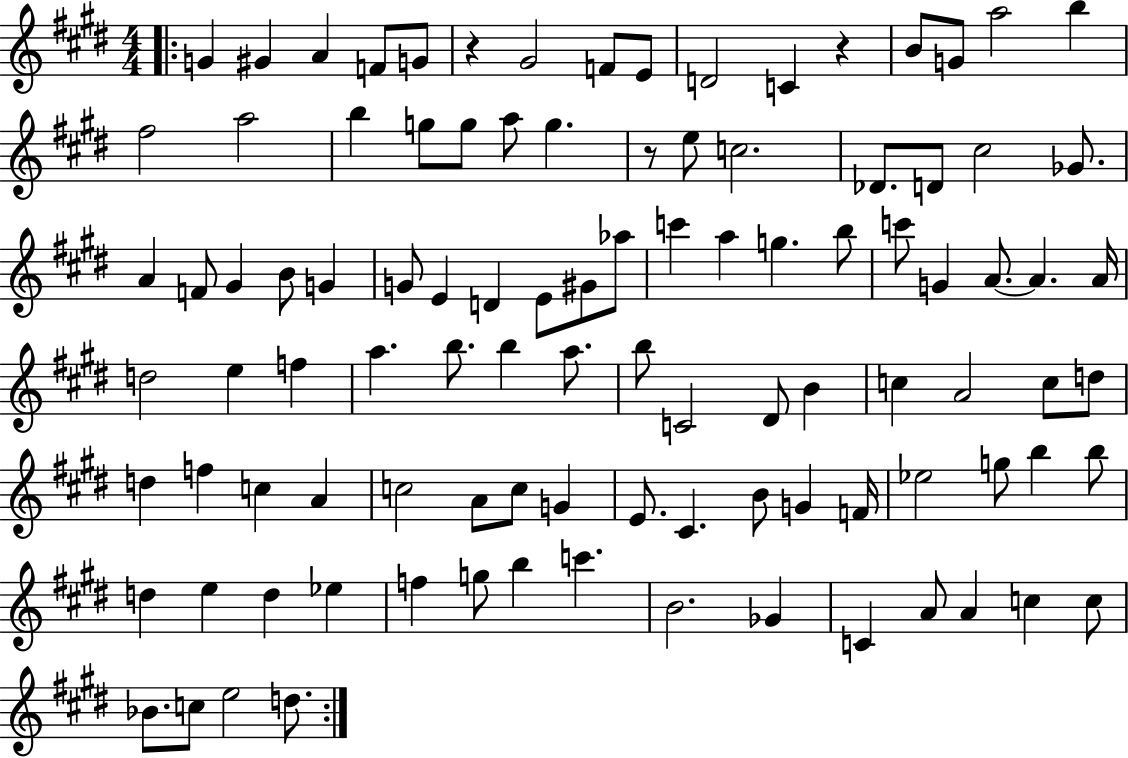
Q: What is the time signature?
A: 4/4